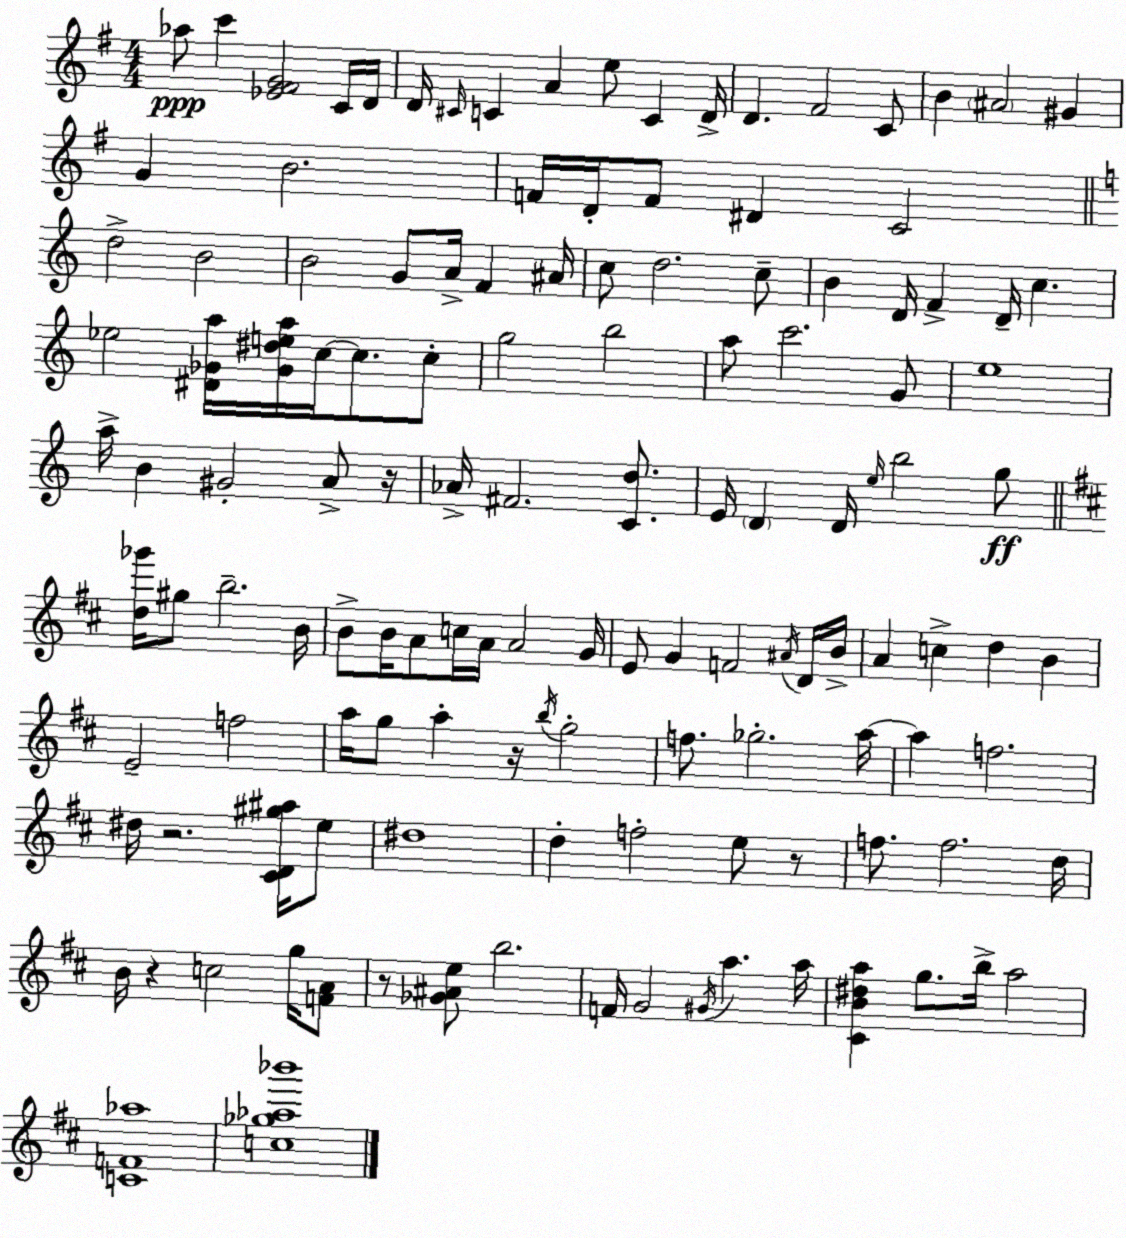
X:1
T:
M:4/4
L:1/8
K:Em
!ppp!_a c'2 [_EFG]4 C/2 D/2 | D/2 {^C/2} =C2 A2 e =C2 !accent!D/2 | D3 F4 C | B2 ^A4 ^G2 |
G2 B6 | =F/2 .D/2 =F ^D2 C4 ||
K:Am
!accent!d4 B4 | B4 G !accent!A/2 F2 ^A/2 | c d6 !tenuto!c | B2 D/2 !accent!F2 !tenuto!D/2 c3 |
_e4 [^D_Ga]/2 [_G^d=ea]/2 c/2- c3/2 .c | g4 b4 | a c'6 G | e8 |
!accent!a/2 B2 .^G4 !accent!A z/2 | !accent!_A/2 ^F6 [Cd]3/2 | E/2 D2 D/2 {e/2} b4 !ff!g ||
K:Bm
[d_g']/2 ^g !tenuto!b6 B/2 | !accent!B B/2 A =c/2 A/2 A4 G/2 | E G2 =F4 {/^A/2} D/2 !accent!B/2 | A2 !accent!=c2 d2 B2 |
!tenuto!E4 =f4 | a/2 g .a2 z/2 {/b/2} .g4 | =f3/2 ._g6 a/2- | a2 =f6 |
^d/2 z6 [C=D^g^a]/2 e | ^d8 | .d2 .=f4 e z | =f3/2 =f6 d/2 |
B/2 z2 =c4 g/2 [=FA] | z [_G^Ae] b6 | =F/2 G4 {/^G/2} a3 a/2 | [CB^da]2 g3/2 !accent!b/2 a4 |
[=C=F_a]8 | [=c_g_a_b']8 |]